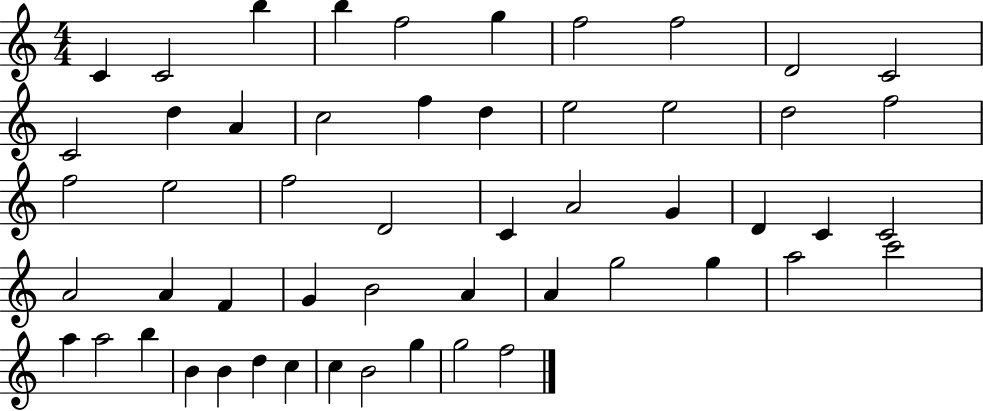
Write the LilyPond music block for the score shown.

{
  \clef treble
  \numericTimeSignature
  \time 4/4
  \key c \major
  c'4 c'2 b''4 | b''4 f''2 g''4 | f''2 f''2 | d'2 c'2 | \break c'2 d''4 a'4 | c''2 f''4 d''4 | e''2 e''2 | d''2 f''2 | \break f''2 e''2 | f''2 d'2 | c'4 a'2 g'4 | d'4 c'4 c'2 | \break a'2 a'4 f'4 | g'4 b'2 a'4 | a'4 g''2 g''4 | a''2 c'''2 | \break a''4 a''2 b''4 | b'4 b'4 d''4 c''4 | c''4 b'2 g''4 | g''2 f''2 | \break \bar "|."
}